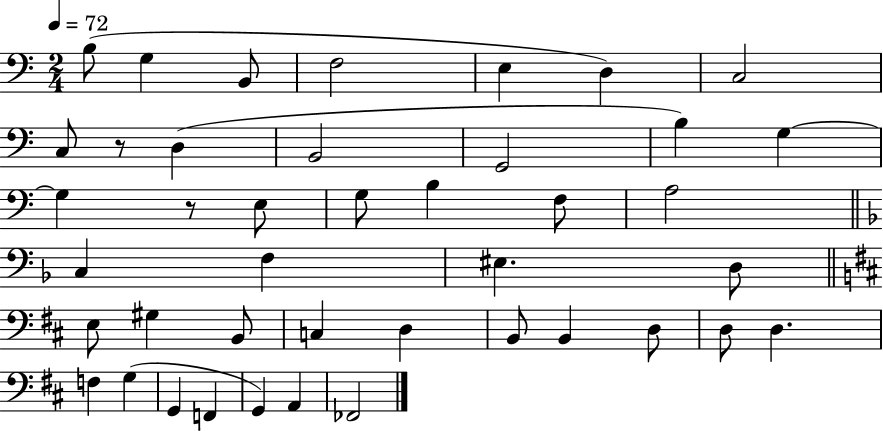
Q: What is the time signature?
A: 2/4